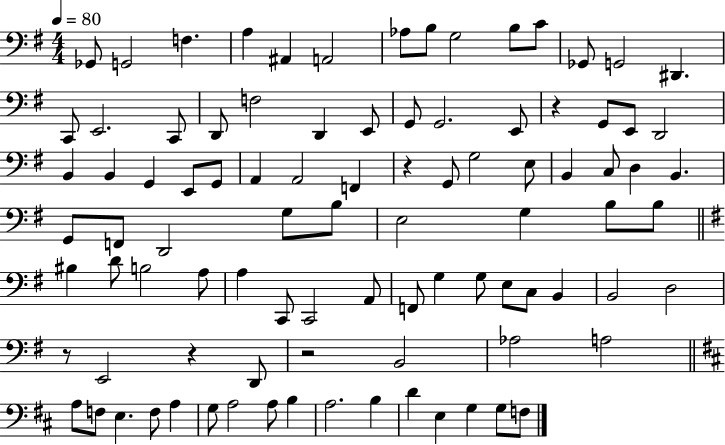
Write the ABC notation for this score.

X:1
T:
M:4/4
L:1/8
Q:1/4=80
K:G clef=bass
_G,, =G,,4 =F,3 | A,2 ^A,,2 =A,,4 | _A, B, G,4 B, C | _G,, =G,,4 ^D,,3 |
C,, E,,6 C,, | D,, =F,4 D,,2 E,, | G,, G,,6 E,, | z2 G,, E,, D,,4 |
B,,2 B,,2 G,,2 E,, G,, | A,,2 A,,4 =F,,2 | z2 G,, G,4 E, | B,,2 C, D,2 B,,3 |
G,, =F,, D,,4 G, B, | E,4 G,2 B, B, ||
K:G clef=bass
^B,2 D =B,4 A, | A,2 C,, C,,4 A,, | =F,, G,2 G, E, C, B,,2 | B,,4 D,4 |
z E,,4 z2 D,, | z4 B,,4 | _A,4 =A,4 ||
K:Bm clef=bass
A, =F, E,3 =F, A,2 | G, A,4 A, B,2 | A,6 B,2 | D2 E,2 G,2 G, =F, |]